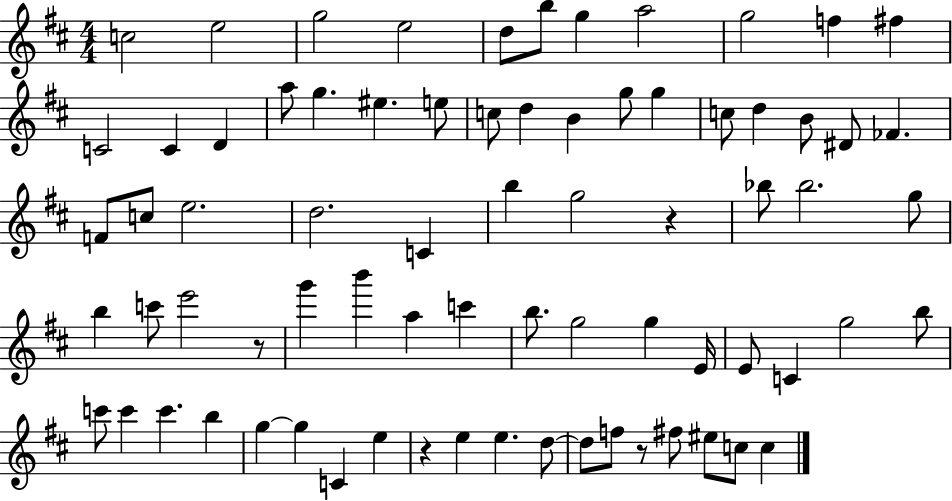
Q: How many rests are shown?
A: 4